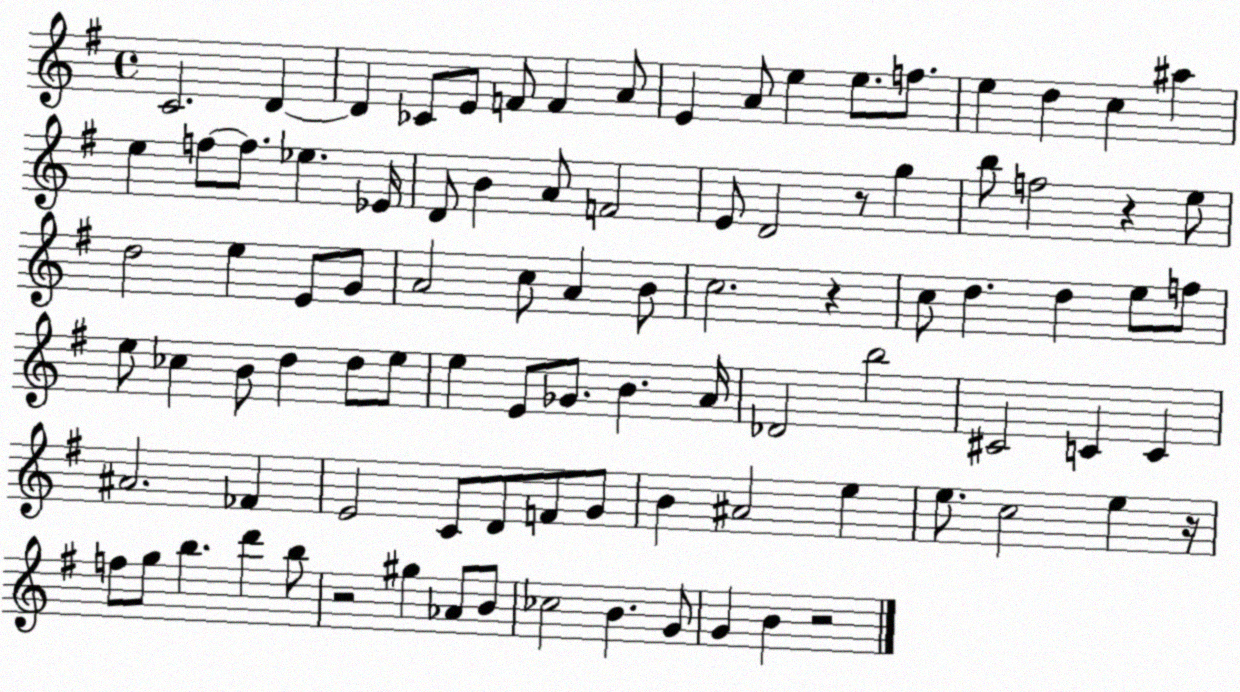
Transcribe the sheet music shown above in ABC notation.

X:1
T:
M:C
L:1/8
K:G
C6 D2- | D2 _C E =F =F2 A | E2 A e2 e3/2 =f3/2 | e2 d2 c2 ^a2 |
e2 =f- =f3/2 _e3 _E/2 | D B2 A =F4 | E D4 z g2 | b =f4 z2 e |
d4 e2 E G | A4 c A2 B | c6 z2 | c d3 d2 e =f |
e _c2 B d2 d e | e2 E _G3/2 B3 A/2 | _D4 b4 | ^C4 =C2 =C2 |
^A6 _F2 | E4 C D =F G | B2 ^A4 e2 | e3/2 c4 e2 z/2 |
=f g b3 d'2 b | z4 ^g2 _A B | _c4 B3 G | G2 B2 z4 |]